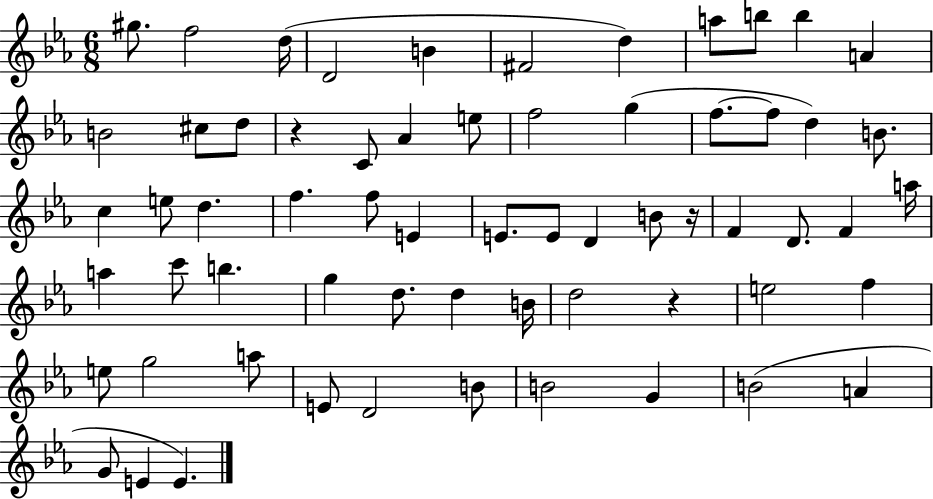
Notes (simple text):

G#5/e. F5/h D5/s D4/h B4/q F#4/h D5/q A5/e B5/e B5/q A4/q B4/h C#5/e D5/e R/q C4/e Ab4/q E5/e F5/h G5/q F5/e. F5/e D5/q B4/e. C5/q E5/e D5/q. F5/q. F5/e E4/q E4/e. E4/e D4/q B4/e R/s F4/q D4/e. F4/q A5/s A5/q C6/e B5/q. G5/q D5/e. D5/q B4/s D5/h R/q E5/h F5/q E5/e G5/h A5/e E4/e D4/h B4/e B4/h G4/q B4/h A4/q G4/e E4/q E4/q.